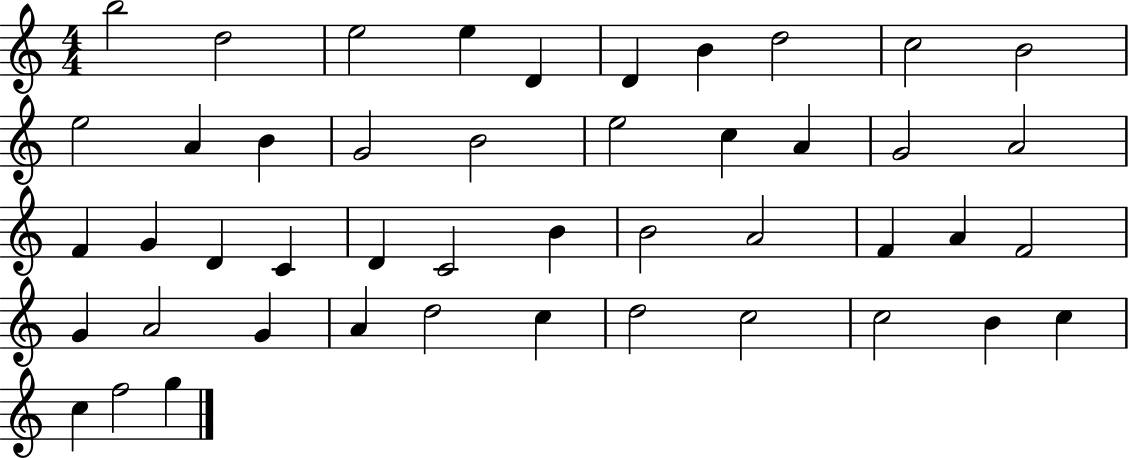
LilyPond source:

{
  \clef treble
  \numericTimeSignature
  \time 4/4
  \key c \major
  b''2 d''2 | e''2 e''4 d'4 | d'4 b'4 d''2 | c''2 b'2 | \break e''2 a'4 b'4 | g'2 b'2 | e''2 c''4 a'4 | g'2 a'2 | \break f'4 g'4 d'4 c'4 | d'4 c'2 b'4 | b'2 a'2 | f'4 a'4 f'2 | \break g'4 a'2 g'4 | a'4 d''2 c''4 | d''2 c''2 | c''2 b'4 c''4 | \break c''4 f''2 g''4 | \bar "|."
}